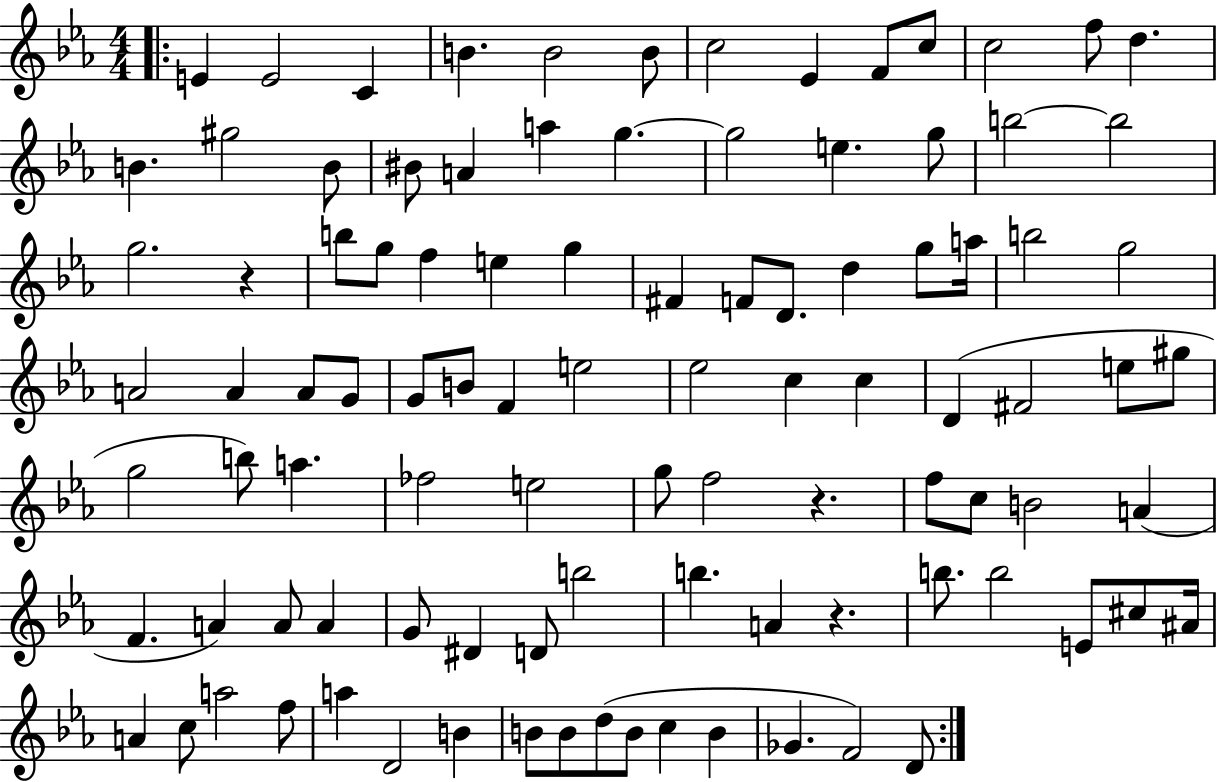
X:1
T:
M:4/4
L:1/8
K:Eb
|: =E2 =E4 C2 | =B3 =B4 =B | c4 E2 F c | c4 f d3 |
=B3 ^g4 =B | ^B =A2 =a2 g3- | g4 =e3 g | =b4- =b4 |
g6 z2 | =b g f2 =e2 g2 | ^F2 =F D3/2 d2 g =a/2 | =b4 g4 |
=A4 =A2 =A G | G =B F2 =e4 | e4 c2 c2 | (D2 ^F4 =e ^g |
g4 =b) =a3 | _f4 =e4 | g f4 z3 | f c =B4 (=A2 |
F3 =A2) =A =A2 | G ^D2 =D =b4 | =b3 =A2 z3 | =b3/2 =b4 =E ^c ^A/2 |
=A2 c =a4 f | =a2 D4 =B2 | =B =B (d =B c2 =B2 | _G3 F4) D :|